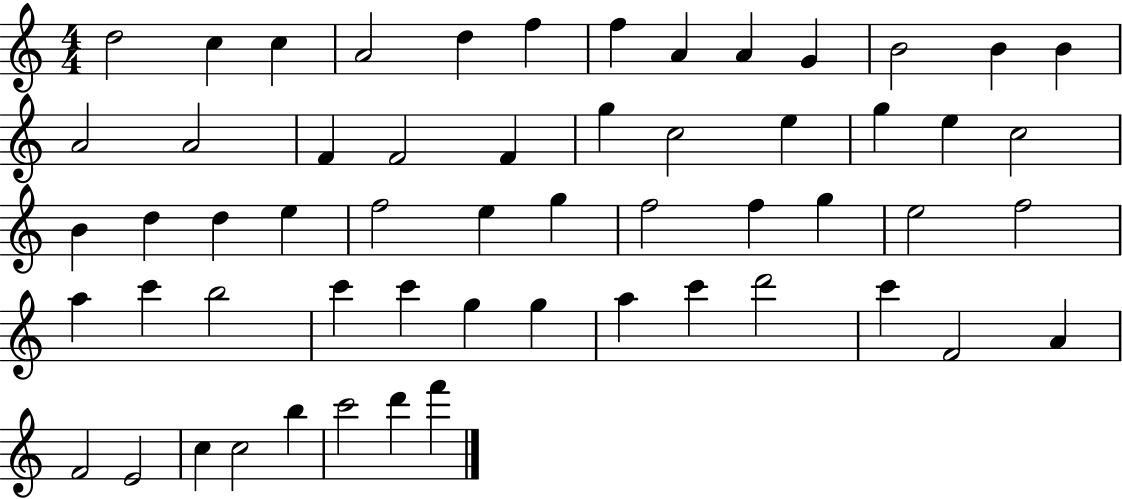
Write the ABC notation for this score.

X:1
T:
M:4/4
L:1/8
K:C
d4 c2 c2 | A4 d2 f2 | f2 A2 A2 G2 | B4 B2 B2 |
A4 A4 | F2 F4 F2 | g2 c4 e2 | g2 e2 c4 |
B2 d2 d2 e2 | f4 e2 g2 | f4 f2 g2 | e4 f4 |
a2 c'2 b4 | c'2 c'2 g2 g2 | a2 c'2 d'4 | c'2 F4 A2 |
F4 E4 | c2 c4 b2 | c'4 d'2 f'2 |]